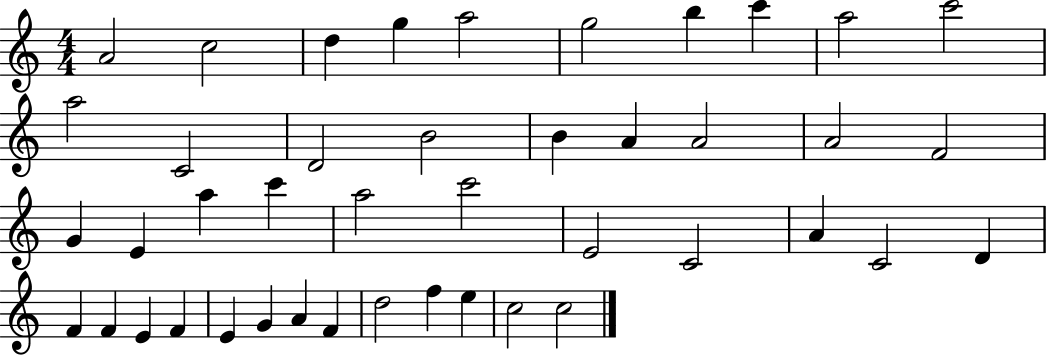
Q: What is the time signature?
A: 4/4